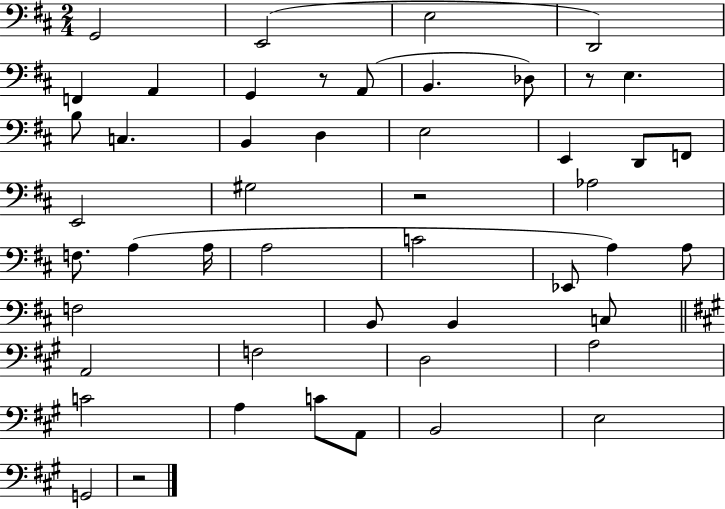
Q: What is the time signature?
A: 2/4